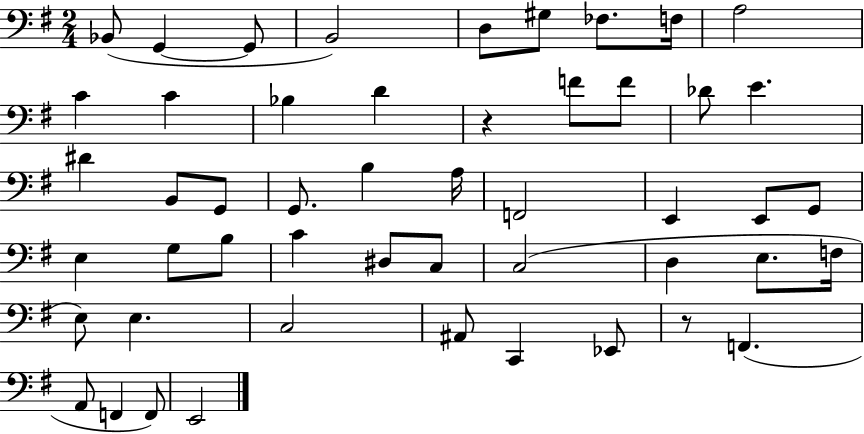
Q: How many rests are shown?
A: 2